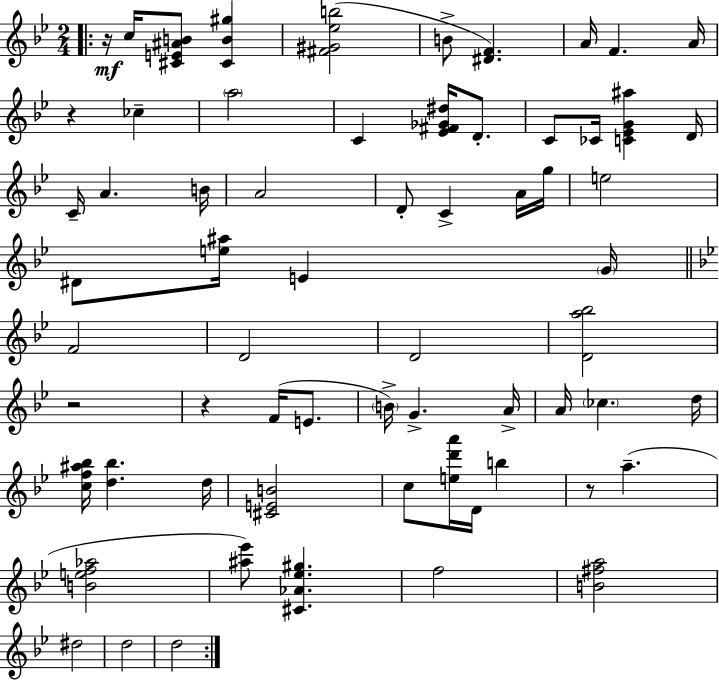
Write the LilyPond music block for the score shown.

{
  \clef treble
  \numericTimeSignature
  \time 2/4
  \key bes \major
  \repeat volta 2 { \bar ".|:" r16\mf c''16 <cis' e' ais' b'>8 <cis' b' gis''>4 | <fis' gis' ees'' b''>2( | b'8-> <dis' f'>4.) | a'16 f'4. a'16 | \break r4 ces''4-- | \parenthesize a''2 | c'4 <ees' fis' ges' dis''>16 d'8.-. | c'8 ces'16 <c' ees' g' ais''>4 d'16 | \break c'16-- a'4. b'16 | a'2 | d'8-. c'4-> a'16 g''16 | e''2 | \break dis'8 <e'' ais''>16 e'4 \parenthesize g'16 | \bar "||" \break \key bes \major f'2 | d'2 | d'2 | <d' a'' bes''>2 | \break r2 | r4 f'16( e'8. | \parenthesize b'16->) g'4.-> a'16-> | a'16 \parenthesize ces''4. d''16 | \break <c'' f'' ais'' bes''>16 <d'' bes''>4. d''16 | <cis' e' b'>2 | c''8 <e'' d''' a'''>16 d'16 b''4 | r8 a''4.--( | \break <b' e'' f'' aes''>2 | <ais'' ees'''>8) <cis' aes' ees'' gis''>4. | f''2 | <b' fis'' a''>2 | \break dis''2 | d''2 | d''2 | }
}